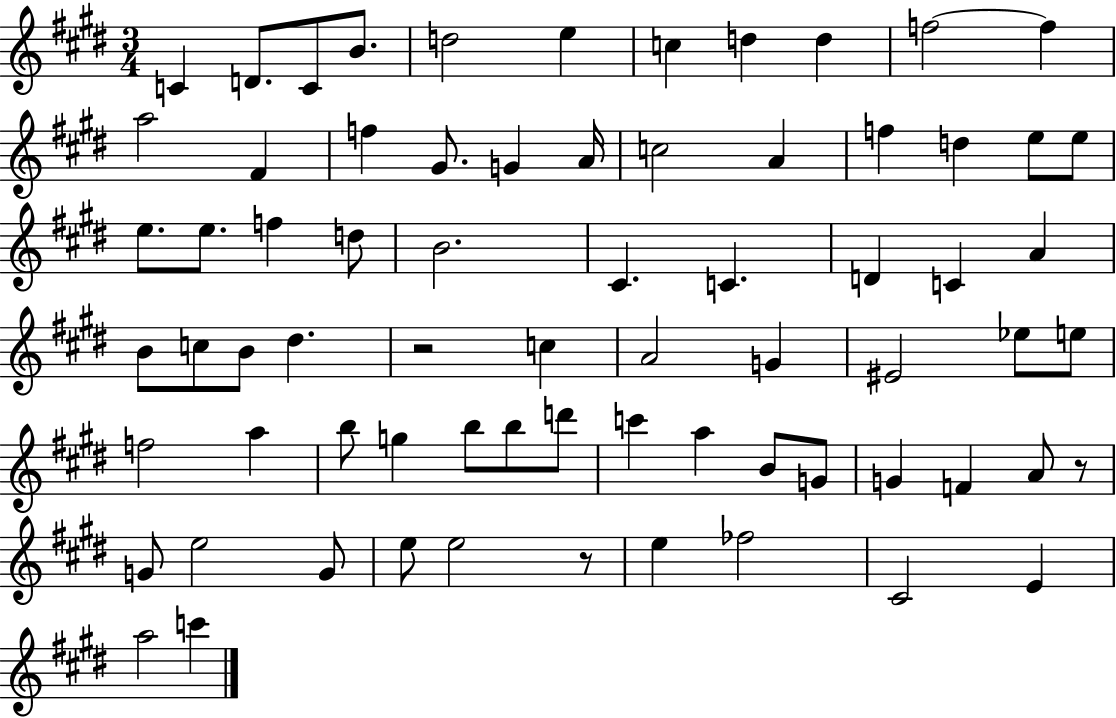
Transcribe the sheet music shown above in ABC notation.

X:1
T:
M:3/4
L:1/8
K:E
=C2 =D3/2 =C B3/2 | =d4 e2 | =c2 =d2 =d2 | =f4- =f2 |
a4 F2 | =f2 G3/2 =G2 A/2 | =c4 A2 | =f2 =d2 e e |
e3/2 e3/2 =f2 =d | B6 | C3 =C3 | =D2 =C2 A2 |
B =c B d3 | z4 =c2 | A4 =G2 | ^E4 _e =e |
=f4 a2 | b =g2 b b =d' | =c'2 a2 B =G | =G2 =F2 A z |
=G e4 =G | e e4 z | e2 _f4 | C4 E2 |
a4 =c'2 |]